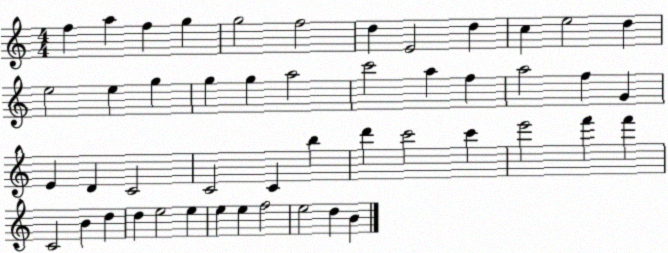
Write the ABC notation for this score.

X:1
T:
M:4/4
L:1/8
K:C
f2 a2 f2 g2 | g4 f4 | d2 E4 d2 | c2 e4 d2 |
e4 e2 g2 | g2 g2 a4 | c'4 a2 f2 | a4 f2 G2 |
E2 D2 C4 | C4 C2 b2 | d'2 c'4 c'2 | e'4 f'2 f'2 |
C4 B2 d2 | d2 e4 e2 | e2 e2 f4 | e4 d2 B2 |]